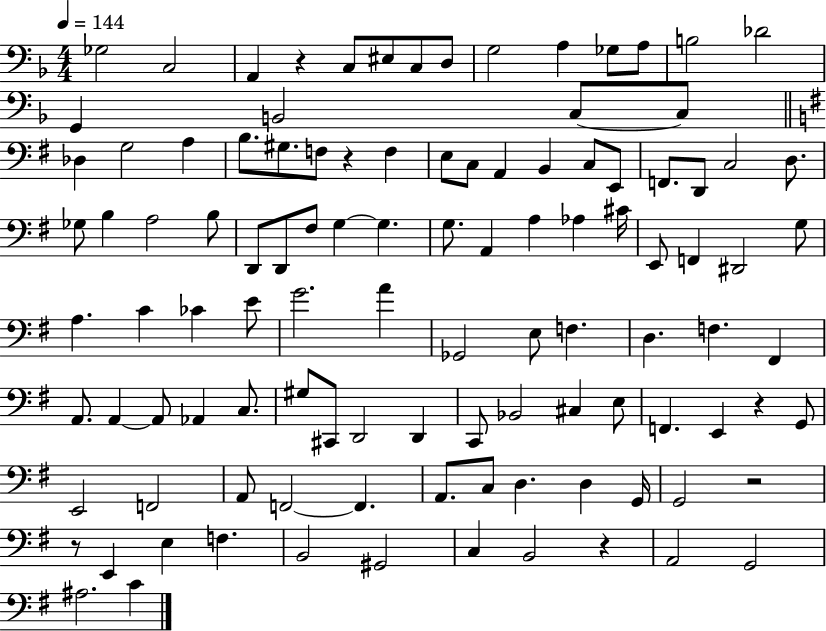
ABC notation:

X:1
T:
M:4/4
L:1/8
Q:1/4=144
K:F clef=bass
_G,4 C,4 | A,,2 z2 C, ^E, C, D, | G,4 A,2 _G, A, | =B,4 _D4 |
G,,2 =B,,4 C,- C, ||
K:G clef=bass
_D,2 G,4 A,2 | B,3/2 ^G,3/2 =F, z2 =F,2 | E, C, A,,2 B,,2 C, E,, | =F,,3/2 D,, C,4 D,3/2 |
_G, B,2 A,4 B, | D,, D,, F, G,2- G,3 | G,3/2 A,,2 A,2 _A,2 ^C/2 | E,, =F,,2 ^D,,4 G, |
A,3 C2 _C2 E | G6 A2 | _G,,4 E, =F,3 | D,3 =F,3 ^F,,2 |
A,,3/2 A,,2- A,, _A,,2 C,3/2 | ^G, ^C,, D,,4 D,,2 | C,, _B,,4 ^C,2 E, | =F,,3 E,,2 z2 G,, |
E,,4 =F,,4 | A,, =F,,4- =F,,3 | A,,3/2 C, D,3 D,2 G,,/2 | G,,4 z4 |
z E,,2 E,2 =F,3 | B,,4 ^G,,4 | C,2 B,,4 z2 | A,,4 G,,4 |
^A,6 C2 |]